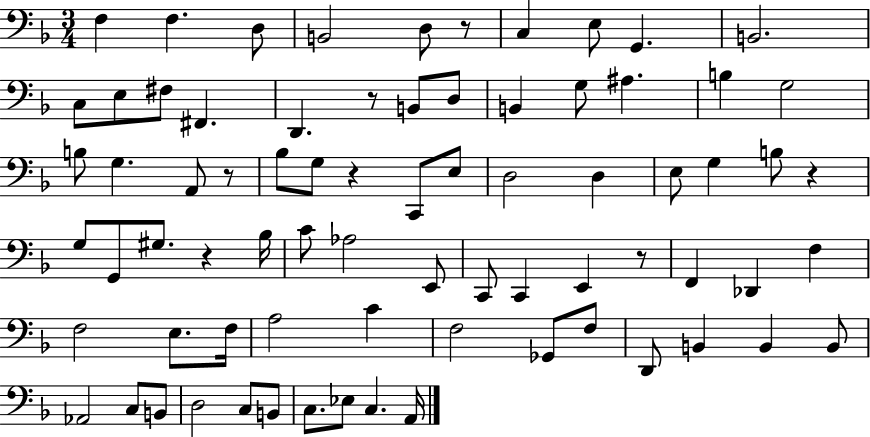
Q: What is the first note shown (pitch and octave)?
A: F3